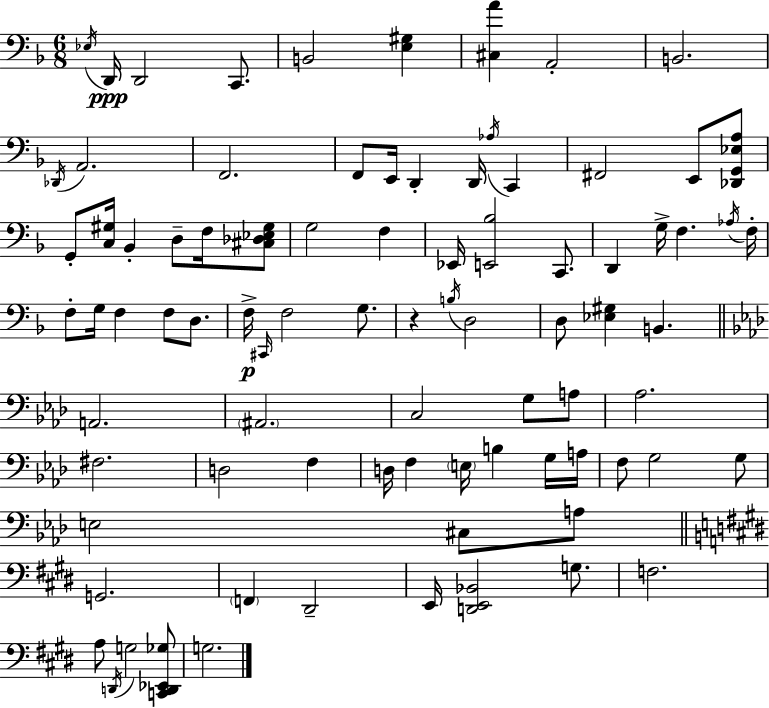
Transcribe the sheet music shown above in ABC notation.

X:1
T:
M:6/8
L:1/8
K:Dm clef=bass
{/_E,/2} !ppp!D,,/2 D,,4 C,,3/2 | =B,,4 [E,^G,]2 | [^C,A]2 .A,,4 | =B,,6 |
{/_D,,/2} A,,6 | F,,6 | F,, E,,/2 .D,,2 D,,/2 {/_A,/2} C,,2 | ^F,,4 E,, [_D,,G,,_E,A,] |
.G,, [C,^G,]/2 .B,,2 !tenuto!D, F,/2 [^C,_D,_E,^G,] | G,4 F,2 | _E,,/2 [=E,,B,]4 C,,3/2 | D,,2 !accent!G,/2 F,3 {/_A,/2} .F,/2 |
.F, G,/2 F,2 F, D,3/2 | !p!!accent!F,/2 {^C,,/2} F,4 G,3/2 | z2 {/=B,/2} D,4 | D, [_E,^G,]2 =B,,3 ||
K:Ab clef=bass
=A,,6 | ^A,,6 | C,4 G, =A, | A,6 |
^F,6 | =D,4 F,2 | =D,/2 F,2 =E,/2 =B,2 G,/2 =A,/2 | F, G,4 G, |
=E,4 ^C, =A, ||
K:E clef=bass
=G,,6 | =F,,2 !tenuto!D,,4 | E,,/2 [=D,,E,,_B,,]4 =G,3/2 | =F,6 |
A, {/=D,,/2} =G,4 [=C,,=D,,_E,,_G,] | =G,6 |]